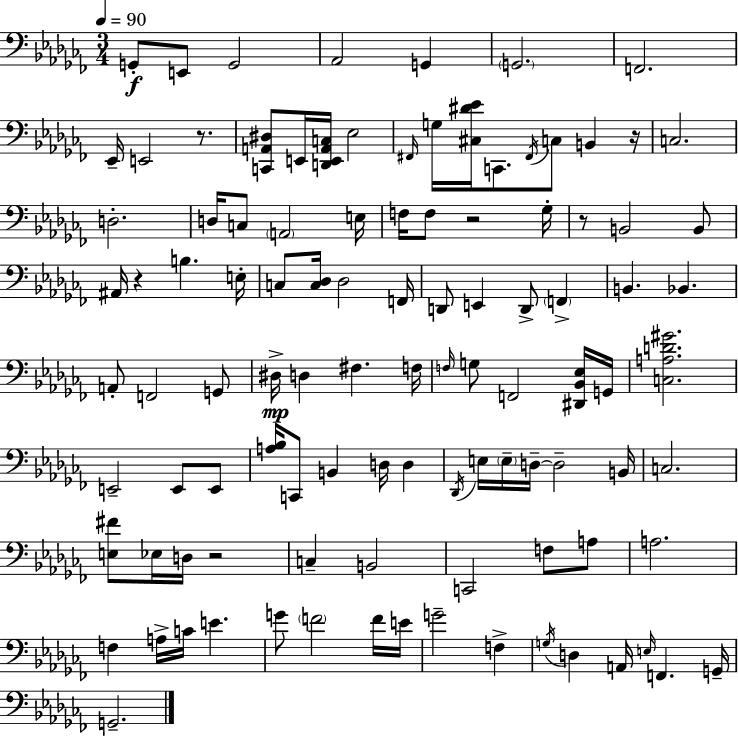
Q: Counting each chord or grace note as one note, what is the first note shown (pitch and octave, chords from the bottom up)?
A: G2